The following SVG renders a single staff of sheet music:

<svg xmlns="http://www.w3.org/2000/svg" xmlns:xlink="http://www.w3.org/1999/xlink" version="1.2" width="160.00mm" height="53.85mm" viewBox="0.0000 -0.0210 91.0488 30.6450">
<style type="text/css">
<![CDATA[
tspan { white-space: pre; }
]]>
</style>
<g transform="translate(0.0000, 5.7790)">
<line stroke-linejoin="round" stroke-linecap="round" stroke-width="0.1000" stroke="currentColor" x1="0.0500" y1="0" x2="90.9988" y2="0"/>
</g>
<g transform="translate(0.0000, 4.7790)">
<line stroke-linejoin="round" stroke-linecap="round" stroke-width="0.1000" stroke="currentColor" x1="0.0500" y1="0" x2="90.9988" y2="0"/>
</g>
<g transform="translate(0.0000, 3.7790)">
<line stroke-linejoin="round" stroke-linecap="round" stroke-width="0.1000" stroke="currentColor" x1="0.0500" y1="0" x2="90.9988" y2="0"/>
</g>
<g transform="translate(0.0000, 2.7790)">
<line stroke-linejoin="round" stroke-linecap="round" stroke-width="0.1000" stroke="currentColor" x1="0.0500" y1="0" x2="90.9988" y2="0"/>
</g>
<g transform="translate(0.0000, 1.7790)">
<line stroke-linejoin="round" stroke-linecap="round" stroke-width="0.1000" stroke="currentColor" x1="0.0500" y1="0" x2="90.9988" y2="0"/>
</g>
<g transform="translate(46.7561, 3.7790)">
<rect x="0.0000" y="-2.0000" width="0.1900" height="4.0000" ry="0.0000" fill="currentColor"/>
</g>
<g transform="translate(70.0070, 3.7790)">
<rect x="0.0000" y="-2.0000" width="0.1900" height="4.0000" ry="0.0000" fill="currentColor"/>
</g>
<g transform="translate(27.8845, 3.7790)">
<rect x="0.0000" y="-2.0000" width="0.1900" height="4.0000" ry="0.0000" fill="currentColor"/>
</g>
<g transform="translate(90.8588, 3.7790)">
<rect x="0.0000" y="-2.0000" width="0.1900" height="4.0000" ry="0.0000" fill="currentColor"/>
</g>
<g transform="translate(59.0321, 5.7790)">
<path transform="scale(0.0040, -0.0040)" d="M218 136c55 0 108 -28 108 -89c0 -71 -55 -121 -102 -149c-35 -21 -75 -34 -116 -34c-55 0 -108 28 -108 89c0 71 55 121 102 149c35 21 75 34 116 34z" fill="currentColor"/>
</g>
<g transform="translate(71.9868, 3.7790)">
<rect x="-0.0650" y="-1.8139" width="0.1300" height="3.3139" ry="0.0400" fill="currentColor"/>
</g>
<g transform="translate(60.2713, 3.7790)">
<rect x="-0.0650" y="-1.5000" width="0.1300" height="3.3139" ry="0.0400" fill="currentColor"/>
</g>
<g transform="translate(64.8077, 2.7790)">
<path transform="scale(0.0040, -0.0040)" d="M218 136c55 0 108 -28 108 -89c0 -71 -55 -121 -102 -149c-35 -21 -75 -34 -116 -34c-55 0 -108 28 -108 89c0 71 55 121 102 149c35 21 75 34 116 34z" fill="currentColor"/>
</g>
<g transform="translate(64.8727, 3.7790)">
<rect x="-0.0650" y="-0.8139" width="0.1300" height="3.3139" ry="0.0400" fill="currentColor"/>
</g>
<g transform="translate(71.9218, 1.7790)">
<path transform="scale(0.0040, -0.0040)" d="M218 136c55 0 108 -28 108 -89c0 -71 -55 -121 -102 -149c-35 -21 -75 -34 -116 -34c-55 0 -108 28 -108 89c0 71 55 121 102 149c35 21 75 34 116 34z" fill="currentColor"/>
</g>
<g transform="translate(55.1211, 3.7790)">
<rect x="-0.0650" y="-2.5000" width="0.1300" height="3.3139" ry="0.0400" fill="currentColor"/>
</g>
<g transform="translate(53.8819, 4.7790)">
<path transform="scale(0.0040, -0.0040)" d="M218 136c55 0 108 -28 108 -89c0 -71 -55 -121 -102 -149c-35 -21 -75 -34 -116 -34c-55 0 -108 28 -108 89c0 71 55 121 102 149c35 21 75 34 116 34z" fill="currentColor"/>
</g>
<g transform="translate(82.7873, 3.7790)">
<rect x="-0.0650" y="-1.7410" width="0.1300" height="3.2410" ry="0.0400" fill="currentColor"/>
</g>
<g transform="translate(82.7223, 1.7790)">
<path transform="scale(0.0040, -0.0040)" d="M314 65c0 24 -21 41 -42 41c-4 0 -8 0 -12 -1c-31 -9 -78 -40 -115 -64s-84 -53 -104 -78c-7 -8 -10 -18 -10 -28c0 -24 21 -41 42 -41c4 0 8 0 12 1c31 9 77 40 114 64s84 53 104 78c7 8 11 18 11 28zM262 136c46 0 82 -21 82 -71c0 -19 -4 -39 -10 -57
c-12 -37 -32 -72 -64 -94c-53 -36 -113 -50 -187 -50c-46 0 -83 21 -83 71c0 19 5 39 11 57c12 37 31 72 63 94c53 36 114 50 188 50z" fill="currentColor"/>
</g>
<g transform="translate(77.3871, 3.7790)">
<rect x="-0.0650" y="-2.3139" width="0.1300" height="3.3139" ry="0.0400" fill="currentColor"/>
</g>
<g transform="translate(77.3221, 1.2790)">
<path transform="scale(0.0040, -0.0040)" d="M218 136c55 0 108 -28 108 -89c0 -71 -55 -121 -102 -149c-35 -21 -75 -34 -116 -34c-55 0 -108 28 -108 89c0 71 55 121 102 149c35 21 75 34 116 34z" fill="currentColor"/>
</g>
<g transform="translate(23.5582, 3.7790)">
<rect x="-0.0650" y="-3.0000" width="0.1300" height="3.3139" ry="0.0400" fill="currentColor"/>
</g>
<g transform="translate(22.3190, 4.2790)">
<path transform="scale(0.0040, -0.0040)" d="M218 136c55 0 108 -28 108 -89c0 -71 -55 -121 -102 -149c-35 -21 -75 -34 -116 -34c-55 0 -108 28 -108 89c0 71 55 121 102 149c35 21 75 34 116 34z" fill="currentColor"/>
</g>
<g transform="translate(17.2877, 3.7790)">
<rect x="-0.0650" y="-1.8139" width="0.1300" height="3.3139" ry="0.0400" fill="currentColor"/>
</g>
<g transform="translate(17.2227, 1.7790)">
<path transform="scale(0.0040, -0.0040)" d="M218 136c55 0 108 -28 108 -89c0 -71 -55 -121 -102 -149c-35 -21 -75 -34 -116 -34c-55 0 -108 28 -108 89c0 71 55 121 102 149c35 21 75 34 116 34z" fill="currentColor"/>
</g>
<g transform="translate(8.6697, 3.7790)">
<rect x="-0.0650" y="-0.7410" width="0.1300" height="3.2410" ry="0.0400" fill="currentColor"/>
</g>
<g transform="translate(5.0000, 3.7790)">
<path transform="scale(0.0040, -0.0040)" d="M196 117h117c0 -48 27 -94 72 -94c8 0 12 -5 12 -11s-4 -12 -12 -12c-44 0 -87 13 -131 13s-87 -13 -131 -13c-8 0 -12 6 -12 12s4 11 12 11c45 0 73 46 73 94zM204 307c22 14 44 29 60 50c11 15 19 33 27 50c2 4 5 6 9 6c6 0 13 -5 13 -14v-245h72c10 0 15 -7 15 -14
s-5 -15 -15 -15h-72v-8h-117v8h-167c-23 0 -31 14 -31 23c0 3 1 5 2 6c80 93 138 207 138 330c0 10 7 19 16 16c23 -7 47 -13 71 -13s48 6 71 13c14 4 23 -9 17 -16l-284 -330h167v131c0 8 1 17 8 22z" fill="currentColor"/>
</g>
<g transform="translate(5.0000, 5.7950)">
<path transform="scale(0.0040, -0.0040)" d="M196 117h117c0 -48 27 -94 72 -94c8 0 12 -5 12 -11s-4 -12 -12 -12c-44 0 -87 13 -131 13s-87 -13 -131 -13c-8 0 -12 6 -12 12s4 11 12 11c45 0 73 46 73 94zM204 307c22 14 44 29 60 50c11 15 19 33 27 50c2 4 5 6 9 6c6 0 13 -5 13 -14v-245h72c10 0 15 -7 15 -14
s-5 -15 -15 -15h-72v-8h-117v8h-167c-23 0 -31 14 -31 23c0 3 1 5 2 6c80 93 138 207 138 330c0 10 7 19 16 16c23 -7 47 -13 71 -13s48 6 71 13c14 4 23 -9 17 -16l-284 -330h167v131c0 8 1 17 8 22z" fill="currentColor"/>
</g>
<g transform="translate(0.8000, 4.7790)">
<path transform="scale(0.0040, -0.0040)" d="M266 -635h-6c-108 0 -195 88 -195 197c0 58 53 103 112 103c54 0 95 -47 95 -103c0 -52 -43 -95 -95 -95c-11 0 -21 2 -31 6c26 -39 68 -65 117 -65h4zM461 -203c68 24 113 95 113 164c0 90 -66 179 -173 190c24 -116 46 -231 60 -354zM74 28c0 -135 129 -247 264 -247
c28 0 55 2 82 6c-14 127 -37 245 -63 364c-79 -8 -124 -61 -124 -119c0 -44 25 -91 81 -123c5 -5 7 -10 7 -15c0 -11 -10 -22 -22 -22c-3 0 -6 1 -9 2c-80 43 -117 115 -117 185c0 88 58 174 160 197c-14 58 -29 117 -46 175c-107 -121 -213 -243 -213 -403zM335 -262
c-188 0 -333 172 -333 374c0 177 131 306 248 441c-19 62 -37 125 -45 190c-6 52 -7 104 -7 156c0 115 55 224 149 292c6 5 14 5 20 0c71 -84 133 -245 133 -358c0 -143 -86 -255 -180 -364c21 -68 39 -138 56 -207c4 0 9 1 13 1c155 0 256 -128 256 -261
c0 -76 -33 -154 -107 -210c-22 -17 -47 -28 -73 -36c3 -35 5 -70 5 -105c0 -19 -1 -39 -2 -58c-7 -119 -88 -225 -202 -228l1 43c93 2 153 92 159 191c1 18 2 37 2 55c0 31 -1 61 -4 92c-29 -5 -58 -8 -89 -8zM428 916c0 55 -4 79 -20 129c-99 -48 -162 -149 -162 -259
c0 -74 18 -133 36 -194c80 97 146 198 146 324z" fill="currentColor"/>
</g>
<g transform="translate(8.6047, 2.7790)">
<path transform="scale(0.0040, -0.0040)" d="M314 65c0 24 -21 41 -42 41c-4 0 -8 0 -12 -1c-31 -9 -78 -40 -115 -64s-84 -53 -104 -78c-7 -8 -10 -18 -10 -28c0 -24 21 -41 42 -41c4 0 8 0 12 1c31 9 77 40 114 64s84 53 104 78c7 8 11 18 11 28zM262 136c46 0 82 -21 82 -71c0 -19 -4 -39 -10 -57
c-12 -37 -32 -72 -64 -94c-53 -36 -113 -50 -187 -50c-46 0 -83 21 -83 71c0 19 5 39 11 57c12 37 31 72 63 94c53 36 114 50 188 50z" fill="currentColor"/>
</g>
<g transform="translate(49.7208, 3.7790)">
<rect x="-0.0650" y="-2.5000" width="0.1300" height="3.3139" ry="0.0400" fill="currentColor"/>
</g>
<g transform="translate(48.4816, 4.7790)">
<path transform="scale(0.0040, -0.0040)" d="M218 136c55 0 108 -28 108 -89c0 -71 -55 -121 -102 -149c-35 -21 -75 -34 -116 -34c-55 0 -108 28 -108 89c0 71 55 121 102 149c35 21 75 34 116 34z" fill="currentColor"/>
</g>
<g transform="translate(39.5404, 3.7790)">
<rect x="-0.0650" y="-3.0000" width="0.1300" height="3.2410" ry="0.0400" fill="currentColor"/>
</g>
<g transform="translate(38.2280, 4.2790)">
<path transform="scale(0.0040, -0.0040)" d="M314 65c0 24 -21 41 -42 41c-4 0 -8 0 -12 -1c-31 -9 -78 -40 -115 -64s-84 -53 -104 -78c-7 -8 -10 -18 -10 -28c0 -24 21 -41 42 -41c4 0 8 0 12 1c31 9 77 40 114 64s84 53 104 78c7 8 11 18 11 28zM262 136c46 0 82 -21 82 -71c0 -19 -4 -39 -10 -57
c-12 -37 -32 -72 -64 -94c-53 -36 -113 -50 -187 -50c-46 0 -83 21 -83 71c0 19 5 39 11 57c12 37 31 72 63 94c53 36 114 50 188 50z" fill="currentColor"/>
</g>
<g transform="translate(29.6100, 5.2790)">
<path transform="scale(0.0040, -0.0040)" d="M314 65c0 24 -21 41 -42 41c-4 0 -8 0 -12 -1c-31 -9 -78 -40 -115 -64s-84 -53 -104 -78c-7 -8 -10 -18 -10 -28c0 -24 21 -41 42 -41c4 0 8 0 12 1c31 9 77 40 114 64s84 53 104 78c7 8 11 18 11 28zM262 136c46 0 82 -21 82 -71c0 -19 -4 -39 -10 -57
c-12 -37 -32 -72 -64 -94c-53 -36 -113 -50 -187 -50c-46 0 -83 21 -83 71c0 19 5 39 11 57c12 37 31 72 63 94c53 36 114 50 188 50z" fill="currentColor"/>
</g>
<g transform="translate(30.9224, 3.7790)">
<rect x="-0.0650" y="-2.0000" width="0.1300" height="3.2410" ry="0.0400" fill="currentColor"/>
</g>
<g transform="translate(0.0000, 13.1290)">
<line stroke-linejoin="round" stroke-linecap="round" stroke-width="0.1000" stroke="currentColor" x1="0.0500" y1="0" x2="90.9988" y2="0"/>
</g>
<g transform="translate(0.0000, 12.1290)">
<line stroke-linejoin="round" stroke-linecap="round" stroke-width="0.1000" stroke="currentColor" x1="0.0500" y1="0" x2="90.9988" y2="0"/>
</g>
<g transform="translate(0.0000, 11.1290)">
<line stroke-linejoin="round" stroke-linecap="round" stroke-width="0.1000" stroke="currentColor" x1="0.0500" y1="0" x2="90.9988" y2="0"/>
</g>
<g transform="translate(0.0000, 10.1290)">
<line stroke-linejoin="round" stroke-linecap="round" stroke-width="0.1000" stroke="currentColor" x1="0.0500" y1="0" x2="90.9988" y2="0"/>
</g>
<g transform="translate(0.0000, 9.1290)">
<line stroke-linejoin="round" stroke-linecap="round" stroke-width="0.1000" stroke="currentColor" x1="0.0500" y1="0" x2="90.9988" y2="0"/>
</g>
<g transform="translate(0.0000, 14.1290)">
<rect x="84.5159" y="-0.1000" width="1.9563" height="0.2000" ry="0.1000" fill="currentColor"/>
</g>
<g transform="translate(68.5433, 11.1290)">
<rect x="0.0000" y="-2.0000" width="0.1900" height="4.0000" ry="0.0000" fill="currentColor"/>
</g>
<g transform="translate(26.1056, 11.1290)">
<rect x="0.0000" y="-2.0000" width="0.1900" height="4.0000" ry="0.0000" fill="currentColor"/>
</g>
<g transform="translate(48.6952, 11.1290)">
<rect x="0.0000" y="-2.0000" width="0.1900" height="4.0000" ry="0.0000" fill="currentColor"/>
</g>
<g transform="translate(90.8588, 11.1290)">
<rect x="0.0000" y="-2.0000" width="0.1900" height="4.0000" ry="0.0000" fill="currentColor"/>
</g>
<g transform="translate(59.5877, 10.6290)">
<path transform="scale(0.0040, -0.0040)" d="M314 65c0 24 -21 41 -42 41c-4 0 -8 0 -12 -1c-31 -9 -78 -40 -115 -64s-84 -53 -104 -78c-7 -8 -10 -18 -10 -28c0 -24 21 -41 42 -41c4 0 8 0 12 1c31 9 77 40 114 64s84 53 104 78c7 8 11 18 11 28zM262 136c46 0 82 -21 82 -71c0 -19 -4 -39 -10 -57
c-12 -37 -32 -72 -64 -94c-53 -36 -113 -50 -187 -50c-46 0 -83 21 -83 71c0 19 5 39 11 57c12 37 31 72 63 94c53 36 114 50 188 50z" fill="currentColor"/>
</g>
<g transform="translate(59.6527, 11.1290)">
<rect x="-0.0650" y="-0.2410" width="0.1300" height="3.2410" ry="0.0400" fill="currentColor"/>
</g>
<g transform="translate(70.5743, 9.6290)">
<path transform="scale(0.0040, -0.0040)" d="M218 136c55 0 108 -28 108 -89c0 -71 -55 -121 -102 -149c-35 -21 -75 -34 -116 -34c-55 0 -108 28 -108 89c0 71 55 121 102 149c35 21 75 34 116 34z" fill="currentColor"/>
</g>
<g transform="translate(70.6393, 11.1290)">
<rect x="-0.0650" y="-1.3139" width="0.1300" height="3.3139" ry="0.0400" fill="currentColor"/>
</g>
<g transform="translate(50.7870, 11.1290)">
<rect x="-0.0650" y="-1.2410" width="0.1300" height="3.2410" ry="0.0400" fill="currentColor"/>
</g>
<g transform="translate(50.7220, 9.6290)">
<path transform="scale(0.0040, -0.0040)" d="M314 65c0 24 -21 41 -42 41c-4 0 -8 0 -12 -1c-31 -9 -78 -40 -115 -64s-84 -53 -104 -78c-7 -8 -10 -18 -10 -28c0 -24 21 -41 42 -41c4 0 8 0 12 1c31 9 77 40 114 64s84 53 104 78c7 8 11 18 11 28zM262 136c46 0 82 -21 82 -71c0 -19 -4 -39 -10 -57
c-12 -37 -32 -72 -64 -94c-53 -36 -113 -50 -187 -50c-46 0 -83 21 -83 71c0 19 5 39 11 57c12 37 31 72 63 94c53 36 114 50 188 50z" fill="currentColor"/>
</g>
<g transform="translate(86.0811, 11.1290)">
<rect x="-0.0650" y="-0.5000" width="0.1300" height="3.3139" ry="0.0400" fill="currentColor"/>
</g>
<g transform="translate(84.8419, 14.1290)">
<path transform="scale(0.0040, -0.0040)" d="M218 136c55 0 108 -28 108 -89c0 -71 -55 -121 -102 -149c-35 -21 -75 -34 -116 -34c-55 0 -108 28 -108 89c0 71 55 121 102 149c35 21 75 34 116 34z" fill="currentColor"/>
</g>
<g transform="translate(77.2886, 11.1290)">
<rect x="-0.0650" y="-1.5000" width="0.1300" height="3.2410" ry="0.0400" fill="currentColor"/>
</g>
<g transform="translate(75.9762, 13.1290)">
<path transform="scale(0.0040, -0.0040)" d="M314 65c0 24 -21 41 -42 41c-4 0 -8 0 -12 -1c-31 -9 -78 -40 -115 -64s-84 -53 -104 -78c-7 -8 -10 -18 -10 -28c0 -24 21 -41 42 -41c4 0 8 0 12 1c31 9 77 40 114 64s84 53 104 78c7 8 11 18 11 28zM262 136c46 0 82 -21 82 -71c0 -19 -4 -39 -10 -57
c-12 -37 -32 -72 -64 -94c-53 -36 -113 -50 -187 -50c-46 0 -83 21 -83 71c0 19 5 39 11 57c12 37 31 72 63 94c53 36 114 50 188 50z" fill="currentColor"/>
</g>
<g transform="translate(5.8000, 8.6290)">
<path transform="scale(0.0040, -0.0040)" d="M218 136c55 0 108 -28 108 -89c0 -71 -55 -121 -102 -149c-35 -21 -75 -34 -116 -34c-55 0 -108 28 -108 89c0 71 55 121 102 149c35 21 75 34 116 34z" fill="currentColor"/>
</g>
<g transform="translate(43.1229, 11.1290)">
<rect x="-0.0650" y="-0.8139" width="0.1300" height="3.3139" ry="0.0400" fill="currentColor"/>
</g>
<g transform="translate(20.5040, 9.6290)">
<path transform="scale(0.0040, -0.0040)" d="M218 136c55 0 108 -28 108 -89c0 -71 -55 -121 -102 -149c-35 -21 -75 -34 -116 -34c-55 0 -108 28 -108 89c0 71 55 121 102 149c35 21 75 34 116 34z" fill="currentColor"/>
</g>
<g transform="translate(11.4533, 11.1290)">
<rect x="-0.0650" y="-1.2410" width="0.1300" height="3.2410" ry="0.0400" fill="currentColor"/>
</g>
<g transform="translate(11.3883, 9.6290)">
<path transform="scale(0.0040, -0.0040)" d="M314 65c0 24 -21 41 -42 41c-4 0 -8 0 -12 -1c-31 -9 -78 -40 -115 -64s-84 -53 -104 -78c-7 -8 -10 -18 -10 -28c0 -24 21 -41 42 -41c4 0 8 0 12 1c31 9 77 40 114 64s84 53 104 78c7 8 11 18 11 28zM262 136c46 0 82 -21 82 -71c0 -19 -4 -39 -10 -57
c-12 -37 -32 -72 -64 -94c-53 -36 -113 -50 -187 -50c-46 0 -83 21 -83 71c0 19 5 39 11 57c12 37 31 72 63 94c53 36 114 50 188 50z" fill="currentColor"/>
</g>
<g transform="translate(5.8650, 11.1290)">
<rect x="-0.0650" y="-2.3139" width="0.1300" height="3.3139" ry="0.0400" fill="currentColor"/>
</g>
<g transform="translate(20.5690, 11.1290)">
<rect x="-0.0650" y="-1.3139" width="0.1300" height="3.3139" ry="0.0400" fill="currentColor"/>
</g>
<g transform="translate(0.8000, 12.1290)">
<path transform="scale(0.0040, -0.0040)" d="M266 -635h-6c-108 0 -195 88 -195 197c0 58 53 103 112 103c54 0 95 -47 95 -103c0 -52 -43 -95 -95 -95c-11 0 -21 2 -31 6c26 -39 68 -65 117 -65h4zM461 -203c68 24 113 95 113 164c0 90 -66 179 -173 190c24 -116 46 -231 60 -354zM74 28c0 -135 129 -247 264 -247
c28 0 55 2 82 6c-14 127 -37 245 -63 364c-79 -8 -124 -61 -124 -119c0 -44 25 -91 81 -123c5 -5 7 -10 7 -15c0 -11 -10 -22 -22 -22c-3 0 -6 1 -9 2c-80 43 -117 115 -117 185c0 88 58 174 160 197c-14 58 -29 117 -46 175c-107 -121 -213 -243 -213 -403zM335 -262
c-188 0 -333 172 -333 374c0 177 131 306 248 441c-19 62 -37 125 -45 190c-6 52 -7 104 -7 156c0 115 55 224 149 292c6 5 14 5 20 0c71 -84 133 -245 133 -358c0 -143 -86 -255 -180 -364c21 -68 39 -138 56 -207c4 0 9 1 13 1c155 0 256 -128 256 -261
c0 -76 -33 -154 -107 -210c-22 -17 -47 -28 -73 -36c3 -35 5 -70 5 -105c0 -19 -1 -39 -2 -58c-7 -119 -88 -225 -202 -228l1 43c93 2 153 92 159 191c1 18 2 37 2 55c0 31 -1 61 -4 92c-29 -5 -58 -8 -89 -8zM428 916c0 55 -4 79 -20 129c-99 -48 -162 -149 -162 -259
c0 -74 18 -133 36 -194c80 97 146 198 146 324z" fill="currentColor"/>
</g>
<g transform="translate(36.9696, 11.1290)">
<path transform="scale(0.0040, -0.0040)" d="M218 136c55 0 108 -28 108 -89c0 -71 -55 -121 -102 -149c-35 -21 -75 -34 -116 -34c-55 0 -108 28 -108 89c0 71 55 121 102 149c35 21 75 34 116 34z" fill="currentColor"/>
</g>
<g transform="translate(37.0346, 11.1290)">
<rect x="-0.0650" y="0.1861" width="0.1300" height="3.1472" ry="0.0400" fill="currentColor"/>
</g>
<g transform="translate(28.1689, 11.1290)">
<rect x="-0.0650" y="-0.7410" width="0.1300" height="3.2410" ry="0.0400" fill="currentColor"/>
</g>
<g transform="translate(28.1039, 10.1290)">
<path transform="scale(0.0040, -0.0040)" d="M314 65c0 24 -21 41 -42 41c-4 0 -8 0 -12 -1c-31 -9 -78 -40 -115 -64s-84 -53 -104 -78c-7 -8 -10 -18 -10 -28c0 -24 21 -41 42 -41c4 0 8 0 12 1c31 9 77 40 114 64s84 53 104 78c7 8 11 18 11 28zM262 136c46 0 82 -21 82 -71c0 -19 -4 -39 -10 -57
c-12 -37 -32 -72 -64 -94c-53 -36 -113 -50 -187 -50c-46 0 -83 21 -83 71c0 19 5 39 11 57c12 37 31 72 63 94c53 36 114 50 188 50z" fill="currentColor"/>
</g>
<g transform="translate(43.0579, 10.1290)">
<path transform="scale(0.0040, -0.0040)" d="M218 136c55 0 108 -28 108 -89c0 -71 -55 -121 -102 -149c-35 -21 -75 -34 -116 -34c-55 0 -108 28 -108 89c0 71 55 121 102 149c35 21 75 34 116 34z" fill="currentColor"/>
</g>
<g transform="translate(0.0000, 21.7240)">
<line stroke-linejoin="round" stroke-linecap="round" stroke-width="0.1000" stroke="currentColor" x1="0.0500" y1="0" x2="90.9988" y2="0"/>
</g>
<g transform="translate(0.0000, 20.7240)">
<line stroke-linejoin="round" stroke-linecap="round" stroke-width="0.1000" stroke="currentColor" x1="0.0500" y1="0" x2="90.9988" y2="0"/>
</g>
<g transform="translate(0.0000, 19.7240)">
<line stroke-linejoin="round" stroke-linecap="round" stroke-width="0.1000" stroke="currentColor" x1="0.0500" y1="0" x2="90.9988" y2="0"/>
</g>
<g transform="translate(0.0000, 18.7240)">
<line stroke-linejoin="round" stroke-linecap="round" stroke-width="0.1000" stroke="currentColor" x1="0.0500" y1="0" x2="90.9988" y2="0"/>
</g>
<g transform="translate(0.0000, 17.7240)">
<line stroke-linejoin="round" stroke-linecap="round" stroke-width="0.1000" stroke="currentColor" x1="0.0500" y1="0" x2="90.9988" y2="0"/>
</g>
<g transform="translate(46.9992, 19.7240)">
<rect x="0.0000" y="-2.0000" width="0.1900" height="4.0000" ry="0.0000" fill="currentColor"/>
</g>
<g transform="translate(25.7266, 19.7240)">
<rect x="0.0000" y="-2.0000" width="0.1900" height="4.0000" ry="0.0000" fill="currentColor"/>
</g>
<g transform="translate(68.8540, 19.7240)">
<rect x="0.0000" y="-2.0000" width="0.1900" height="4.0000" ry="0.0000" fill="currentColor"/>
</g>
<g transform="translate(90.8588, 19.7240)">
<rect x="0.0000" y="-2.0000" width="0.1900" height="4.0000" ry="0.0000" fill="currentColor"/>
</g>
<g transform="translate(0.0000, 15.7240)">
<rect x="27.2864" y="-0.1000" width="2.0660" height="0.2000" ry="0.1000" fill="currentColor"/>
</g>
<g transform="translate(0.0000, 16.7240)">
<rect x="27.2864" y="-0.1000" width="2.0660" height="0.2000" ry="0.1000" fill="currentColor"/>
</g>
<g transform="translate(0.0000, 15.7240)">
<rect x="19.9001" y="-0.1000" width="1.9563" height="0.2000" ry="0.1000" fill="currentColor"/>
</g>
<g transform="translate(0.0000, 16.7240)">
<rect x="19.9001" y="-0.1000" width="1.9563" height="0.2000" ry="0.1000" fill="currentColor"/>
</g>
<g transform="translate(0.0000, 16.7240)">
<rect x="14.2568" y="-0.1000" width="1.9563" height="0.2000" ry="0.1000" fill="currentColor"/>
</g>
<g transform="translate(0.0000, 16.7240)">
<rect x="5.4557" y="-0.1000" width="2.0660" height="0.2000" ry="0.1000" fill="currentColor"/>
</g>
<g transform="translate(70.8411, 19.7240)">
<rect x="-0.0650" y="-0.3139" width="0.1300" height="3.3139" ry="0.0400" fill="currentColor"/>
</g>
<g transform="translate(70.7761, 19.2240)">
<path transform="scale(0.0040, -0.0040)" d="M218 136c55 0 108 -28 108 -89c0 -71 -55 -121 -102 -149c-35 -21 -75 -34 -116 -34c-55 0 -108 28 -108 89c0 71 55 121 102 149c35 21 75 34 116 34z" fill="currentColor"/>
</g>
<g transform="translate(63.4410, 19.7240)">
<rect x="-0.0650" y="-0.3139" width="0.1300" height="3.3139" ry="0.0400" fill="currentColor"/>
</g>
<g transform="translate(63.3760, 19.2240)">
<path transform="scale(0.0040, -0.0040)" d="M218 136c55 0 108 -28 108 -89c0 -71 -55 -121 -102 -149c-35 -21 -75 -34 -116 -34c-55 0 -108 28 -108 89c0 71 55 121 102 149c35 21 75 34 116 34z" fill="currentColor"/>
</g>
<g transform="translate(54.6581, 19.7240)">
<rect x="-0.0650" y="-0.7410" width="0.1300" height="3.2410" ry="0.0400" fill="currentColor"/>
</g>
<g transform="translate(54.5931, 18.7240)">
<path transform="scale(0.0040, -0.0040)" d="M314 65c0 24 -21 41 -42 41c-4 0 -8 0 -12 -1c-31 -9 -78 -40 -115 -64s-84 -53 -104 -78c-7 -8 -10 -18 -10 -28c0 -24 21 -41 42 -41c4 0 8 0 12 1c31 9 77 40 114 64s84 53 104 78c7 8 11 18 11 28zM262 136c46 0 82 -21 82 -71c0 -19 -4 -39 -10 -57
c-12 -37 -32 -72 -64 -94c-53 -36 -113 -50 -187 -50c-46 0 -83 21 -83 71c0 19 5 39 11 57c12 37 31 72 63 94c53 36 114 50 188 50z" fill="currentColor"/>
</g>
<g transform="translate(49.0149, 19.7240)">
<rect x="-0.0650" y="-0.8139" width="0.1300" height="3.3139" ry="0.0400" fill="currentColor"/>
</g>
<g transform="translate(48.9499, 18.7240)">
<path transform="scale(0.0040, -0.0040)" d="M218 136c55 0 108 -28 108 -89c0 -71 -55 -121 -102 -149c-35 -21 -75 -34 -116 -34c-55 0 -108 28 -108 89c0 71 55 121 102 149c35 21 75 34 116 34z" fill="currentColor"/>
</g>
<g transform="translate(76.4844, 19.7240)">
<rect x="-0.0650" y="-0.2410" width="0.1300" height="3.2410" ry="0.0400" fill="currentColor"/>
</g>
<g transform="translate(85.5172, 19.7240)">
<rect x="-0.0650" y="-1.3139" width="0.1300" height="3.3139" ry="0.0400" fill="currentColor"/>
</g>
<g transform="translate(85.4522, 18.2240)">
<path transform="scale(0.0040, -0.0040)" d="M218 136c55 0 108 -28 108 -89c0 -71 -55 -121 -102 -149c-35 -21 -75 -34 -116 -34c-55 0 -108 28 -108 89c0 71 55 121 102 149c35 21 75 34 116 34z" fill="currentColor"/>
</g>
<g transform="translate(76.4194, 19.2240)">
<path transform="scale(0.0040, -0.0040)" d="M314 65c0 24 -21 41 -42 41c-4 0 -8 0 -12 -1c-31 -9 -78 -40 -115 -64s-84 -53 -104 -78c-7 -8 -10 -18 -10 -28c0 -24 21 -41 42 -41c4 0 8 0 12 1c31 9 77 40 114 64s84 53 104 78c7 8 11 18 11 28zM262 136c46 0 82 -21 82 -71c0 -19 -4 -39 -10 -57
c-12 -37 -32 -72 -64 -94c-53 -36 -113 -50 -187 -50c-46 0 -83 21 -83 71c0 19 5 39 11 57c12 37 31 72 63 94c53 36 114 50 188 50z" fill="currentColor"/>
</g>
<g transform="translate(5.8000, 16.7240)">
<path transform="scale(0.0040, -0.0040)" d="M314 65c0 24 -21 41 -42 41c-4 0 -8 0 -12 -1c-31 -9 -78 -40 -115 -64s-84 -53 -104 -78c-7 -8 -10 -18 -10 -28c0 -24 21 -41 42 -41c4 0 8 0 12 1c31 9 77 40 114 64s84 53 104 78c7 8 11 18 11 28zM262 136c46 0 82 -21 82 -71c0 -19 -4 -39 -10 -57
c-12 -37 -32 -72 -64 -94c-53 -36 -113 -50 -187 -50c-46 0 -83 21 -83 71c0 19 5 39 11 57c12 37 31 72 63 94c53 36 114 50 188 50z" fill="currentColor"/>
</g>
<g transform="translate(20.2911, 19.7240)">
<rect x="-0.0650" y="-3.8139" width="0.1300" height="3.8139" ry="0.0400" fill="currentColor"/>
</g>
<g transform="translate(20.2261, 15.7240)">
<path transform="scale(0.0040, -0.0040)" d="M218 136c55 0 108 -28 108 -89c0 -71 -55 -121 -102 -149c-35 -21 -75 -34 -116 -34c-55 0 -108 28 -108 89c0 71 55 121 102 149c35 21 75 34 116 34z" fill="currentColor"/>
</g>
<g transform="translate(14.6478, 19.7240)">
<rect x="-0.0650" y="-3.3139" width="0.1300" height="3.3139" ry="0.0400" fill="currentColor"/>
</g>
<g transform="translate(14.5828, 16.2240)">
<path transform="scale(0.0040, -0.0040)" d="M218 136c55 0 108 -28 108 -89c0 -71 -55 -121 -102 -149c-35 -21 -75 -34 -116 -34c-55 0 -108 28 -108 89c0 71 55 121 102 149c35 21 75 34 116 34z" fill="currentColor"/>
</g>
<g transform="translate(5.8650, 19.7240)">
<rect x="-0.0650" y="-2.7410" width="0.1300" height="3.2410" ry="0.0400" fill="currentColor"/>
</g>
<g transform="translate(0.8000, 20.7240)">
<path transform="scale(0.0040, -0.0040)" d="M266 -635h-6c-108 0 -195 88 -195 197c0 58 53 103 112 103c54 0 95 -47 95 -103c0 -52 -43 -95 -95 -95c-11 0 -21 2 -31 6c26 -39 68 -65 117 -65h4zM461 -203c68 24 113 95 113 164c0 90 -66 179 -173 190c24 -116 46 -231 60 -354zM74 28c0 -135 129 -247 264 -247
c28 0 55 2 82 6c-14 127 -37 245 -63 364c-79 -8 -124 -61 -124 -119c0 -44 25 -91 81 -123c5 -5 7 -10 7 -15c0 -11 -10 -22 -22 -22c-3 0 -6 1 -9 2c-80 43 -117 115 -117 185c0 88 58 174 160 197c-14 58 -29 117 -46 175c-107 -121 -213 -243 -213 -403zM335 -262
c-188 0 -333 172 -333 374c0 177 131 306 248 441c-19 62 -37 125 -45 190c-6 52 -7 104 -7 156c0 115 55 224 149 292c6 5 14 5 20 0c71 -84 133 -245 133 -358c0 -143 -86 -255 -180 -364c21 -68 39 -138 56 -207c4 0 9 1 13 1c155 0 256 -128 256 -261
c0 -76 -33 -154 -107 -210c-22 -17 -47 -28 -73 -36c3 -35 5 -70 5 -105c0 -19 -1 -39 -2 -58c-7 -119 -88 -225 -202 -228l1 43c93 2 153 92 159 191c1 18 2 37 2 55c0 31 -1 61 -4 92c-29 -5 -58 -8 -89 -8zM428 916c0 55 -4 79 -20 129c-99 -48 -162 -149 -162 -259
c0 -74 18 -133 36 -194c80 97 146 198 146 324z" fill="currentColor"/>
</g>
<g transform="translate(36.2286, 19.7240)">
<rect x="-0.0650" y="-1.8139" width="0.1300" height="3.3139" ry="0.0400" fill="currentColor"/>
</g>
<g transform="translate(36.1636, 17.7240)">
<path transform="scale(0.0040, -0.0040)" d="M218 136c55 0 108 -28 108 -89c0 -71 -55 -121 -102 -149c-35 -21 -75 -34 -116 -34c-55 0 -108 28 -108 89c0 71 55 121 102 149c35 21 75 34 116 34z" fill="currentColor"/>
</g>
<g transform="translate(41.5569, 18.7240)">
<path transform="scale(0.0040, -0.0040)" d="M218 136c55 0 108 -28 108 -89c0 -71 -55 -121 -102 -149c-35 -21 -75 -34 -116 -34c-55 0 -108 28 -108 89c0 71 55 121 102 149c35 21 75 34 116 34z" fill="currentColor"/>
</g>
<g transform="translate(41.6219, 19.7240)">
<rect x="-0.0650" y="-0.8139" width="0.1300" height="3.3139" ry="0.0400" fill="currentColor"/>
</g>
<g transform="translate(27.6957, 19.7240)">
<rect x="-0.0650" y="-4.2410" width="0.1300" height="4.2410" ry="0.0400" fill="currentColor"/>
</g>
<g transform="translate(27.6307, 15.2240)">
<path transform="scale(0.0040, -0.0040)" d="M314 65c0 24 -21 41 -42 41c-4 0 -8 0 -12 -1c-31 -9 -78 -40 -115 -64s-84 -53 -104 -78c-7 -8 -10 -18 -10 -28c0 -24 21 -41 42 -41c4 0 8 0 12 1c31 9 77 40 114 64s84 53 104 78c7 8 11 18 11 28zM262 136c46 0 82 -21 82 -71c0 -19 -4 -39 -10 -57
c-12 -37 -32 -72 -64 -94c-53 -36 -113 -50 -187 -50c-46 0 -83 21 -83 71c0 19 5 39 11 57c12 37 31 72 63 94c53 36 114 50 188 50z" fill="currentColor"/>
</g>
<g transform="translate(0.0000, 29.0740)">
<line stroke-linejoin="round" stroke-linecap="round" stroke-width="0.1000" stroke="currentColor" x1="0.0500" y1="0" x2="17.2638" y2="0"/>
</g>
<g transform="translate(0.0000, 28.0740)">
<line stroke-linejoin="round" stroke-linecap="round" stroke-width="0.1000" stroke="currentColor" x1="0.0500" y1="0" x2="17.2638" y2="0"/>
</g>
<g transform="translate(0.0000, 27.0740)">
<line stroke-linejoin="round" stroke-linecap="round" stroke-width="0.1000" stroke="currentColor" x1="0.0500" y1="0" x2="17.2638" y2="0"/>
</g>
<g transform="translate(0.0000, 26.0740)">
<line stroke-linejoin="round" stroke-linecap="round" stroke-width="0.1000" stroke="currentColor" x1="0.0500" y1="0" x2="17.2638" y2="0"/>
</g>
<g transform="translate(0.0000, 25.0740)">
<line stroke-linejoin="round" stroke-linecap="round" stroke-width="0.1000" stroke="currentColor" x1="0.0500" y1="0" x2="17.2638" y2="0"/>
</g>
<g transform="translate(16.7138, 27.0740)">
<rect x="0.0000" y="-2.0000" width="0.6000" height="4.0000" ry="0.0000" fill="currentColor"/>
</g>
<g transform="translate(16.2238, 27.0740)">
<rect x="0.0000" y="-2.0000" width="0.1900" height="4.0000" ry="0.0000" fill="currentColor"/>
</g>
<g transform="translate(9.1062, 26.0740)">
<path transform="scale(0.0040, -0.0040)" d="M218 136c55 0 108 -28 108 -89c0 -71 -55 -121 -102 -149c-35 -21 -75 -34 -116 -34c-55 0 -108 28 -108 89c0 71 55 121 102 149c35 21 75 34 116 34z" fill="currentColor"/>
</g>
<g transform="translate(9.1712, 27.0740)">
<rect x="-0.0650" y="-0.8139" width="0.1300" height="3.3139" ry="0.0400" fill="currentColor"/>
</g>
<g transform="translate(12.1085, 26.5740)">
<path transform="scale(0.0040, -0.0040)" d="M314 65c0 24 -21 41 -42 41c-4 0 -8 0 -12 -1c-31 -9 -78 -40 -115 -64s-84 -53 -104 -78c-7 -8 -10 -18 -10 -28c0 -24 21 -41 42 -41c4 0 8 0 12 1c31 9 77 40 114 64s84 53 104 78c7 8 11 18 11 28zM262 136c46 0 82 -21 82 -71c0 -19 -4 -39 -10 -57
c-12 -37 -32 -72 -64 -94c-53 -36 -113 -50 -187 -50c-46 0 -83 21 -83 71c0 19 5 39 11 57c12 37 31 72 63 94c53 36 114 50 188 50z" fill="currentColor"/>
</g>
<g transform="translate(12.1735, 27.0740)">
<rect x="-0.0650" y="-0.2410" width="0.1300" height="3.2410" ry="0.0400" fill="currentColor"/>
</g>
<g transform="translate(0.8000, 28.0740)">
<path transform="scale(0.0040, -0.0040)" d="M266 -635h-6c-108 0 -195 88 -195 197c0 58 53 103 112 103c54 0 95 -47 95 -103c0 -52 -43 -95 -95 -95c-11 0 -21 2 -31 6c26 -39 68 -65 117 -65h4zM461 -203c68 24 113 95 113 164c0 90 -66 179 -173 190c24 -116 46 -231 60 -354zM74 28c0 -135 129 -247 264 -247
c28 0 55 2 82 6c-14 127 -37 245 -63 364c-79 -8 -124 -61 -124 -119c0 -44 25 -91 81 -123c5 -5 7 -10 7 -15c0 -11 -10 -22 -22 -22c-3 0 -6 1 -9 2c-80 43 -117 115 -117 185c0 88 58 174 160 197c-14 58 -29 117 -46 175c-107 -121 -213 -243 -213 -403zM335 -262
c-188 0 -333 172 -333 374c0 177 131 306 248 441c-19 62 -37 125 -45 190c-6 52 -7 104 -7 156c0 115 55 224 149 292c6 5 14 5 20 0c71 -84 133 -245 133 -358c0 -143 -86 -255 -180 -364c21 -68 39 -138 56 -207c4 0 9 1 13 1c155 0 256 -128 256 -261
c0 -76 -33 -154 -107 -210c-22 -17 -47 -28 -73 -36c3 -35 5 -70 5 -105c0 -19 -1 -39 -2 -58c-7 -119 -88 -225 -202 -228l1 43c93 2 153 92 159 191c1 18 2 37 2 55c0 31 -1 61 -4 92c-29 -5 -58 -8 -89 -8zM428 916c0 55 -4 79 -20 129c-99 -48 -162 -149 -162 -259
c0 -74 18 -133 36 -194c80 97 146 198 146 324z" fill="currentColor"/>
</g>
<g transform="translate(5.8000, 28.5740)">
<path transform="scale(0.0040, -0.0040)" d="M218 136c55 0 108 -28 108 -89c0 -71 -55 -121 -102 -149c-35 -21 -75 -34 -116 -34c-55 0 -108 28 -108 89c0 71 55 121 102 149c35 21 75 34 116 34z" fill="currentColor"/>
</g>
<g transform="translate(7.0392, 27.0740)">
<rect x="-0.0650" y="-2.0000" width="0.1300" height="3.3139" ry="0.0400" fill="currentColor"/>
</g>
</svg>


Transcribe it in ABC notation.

X:1
T:
M:4/4
L:1/8
K:C
d4 f2 A2 | F4 A4 | G2 G2 E2 d2 | f2 g2 f4 |
g2 e4 e2 | d4 B2 d2 | e4 c4 | e2 E4 C2 |
a4 b2 c'2 | d'4 f2 d2 | d2 d4 c2 | c2 c4 e2 |
F2 d2 c4 |]